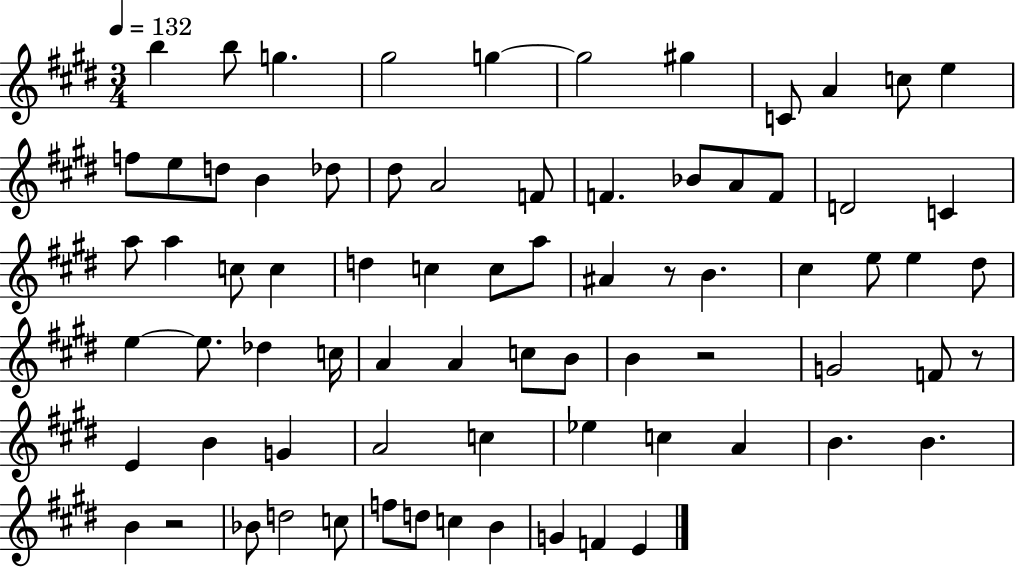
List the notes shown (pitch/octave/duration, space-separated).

B5/q B5/e G5/q. G#5/h G5/q G5/h G#5/q C4/e A4/q C5/e E5/q F5/e E5/e D5/e B4/q Db5/e D#5/e A4/h F4/e F4/q. Bb4/e A4/e F4/e D4/h C4/q A5/e A5/q C5/e C5/q D5/q C5/q C5/e A5/e A#4/q R/e B4/q. C#5/q E5/e E5/q D#5/e E5/q E5/e. Db5/q C5/s A4/q A4/q C5/e B4/e B4/q R/h G4/h F4/e R/e E4/q B4/q G4/q A4/h C5/q Eb5/q C5/q A4/q B4/q. B4/q. B4/q R/h Bb4/e D5/h C5/e F5/e D5/e C5/q B4/q G4/q F4/q E4/q